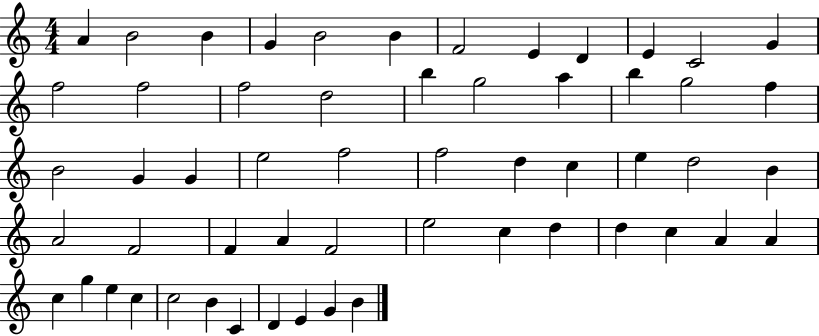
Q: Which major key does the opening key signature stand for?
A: C major